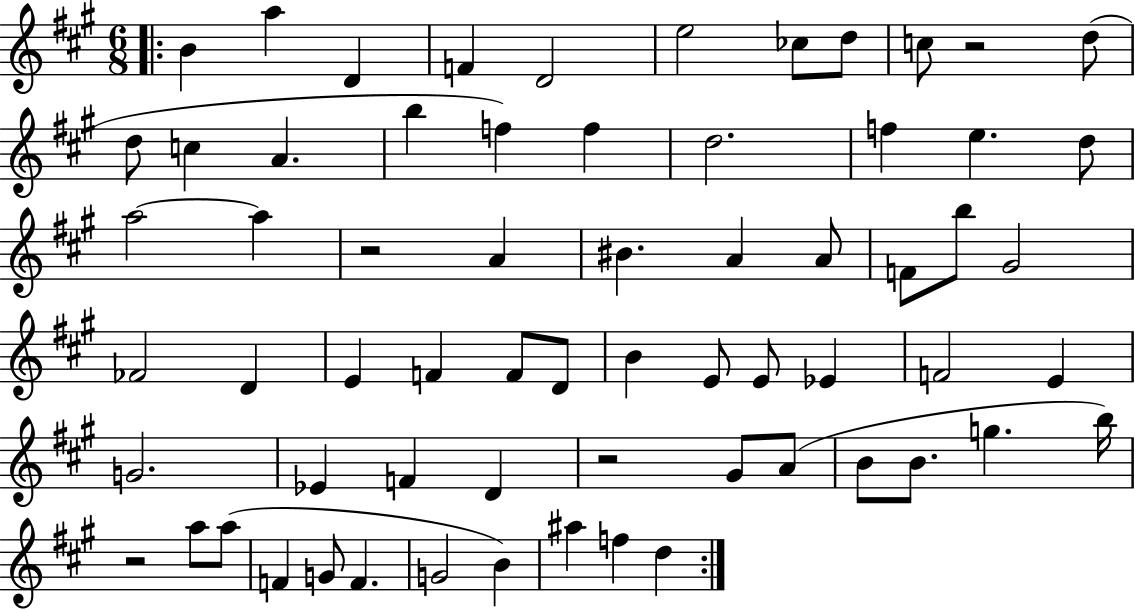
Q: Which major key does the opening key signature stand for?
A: A major